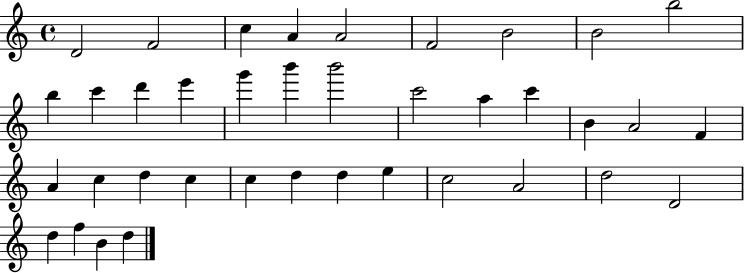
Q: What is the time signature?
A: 4/4